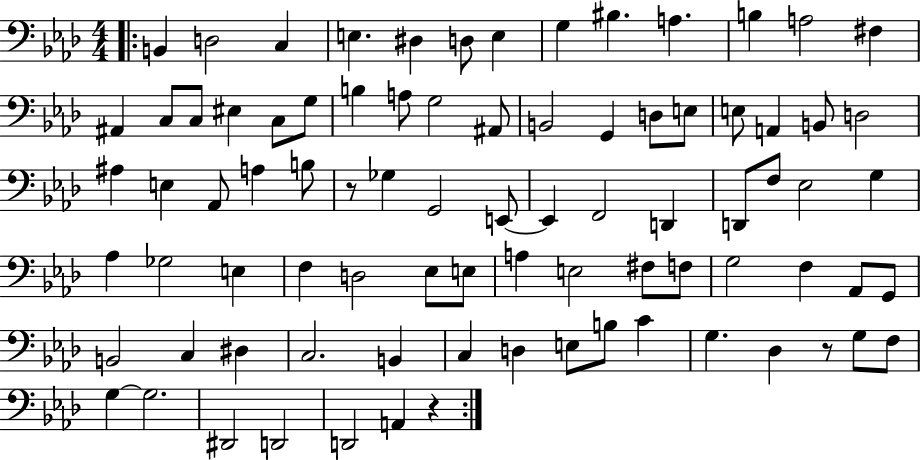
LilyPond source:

{
  \clef bass
  \numericTimeSignature
  \time 4/4
  \key aes \major
  \repeat volta 2 { \bar ".|:" b,4 d2 c4 | e4. dis4 d8 e4 | g4 bis4. a4. | b4 a2 fis4 | \break ais,4 c8 c8 eis4 c8 g8 | b4 a8 g2 ais,8 | b,2 g,4 d8 e8 | e8 a,4 b,8 d2 | \break ais4 e4 aes,8 a4 b8 | r8 ges4 g,2 e,8~ | e,4 f,2 d,4 | d,8 f8 ees2 g4 | \break aes4 ges2 e4 | f4 d2 ees8 e8 | a4 e2 fis8 f8 | g2 f4 aes,8 g,8 | \break b,2 c4 dis4 | c2. b,4 | c4 d4 e8 b8 c'4 | g4. des4 r8 g8 f8 | \break g4~ g2. | dis,2 d,2 | d,2 a,4 r4 | }
}